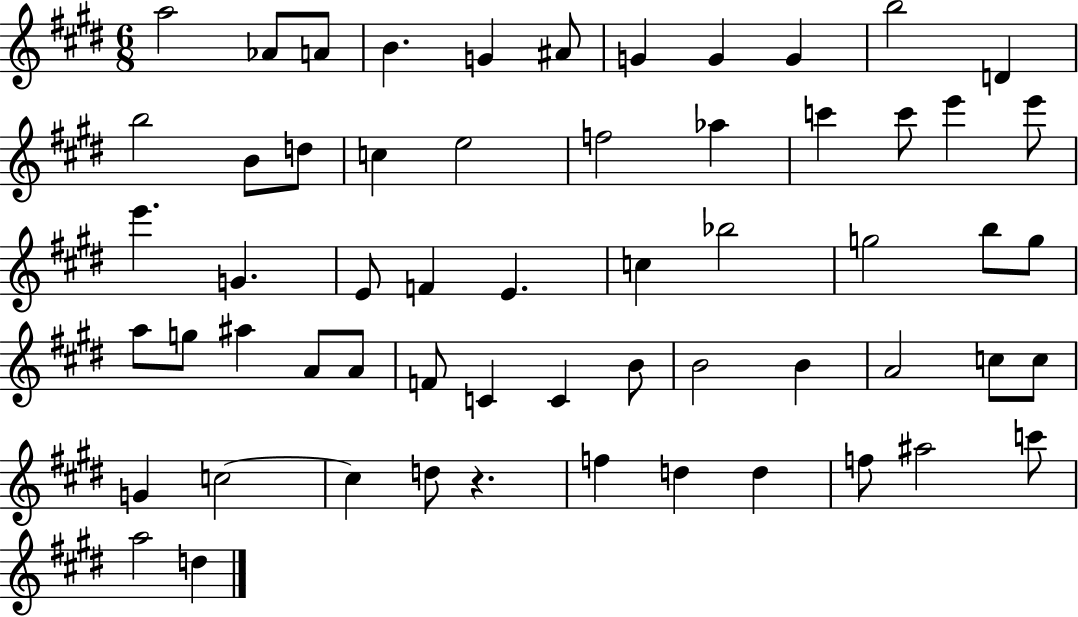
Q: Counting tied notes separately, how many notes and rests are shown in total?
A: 59